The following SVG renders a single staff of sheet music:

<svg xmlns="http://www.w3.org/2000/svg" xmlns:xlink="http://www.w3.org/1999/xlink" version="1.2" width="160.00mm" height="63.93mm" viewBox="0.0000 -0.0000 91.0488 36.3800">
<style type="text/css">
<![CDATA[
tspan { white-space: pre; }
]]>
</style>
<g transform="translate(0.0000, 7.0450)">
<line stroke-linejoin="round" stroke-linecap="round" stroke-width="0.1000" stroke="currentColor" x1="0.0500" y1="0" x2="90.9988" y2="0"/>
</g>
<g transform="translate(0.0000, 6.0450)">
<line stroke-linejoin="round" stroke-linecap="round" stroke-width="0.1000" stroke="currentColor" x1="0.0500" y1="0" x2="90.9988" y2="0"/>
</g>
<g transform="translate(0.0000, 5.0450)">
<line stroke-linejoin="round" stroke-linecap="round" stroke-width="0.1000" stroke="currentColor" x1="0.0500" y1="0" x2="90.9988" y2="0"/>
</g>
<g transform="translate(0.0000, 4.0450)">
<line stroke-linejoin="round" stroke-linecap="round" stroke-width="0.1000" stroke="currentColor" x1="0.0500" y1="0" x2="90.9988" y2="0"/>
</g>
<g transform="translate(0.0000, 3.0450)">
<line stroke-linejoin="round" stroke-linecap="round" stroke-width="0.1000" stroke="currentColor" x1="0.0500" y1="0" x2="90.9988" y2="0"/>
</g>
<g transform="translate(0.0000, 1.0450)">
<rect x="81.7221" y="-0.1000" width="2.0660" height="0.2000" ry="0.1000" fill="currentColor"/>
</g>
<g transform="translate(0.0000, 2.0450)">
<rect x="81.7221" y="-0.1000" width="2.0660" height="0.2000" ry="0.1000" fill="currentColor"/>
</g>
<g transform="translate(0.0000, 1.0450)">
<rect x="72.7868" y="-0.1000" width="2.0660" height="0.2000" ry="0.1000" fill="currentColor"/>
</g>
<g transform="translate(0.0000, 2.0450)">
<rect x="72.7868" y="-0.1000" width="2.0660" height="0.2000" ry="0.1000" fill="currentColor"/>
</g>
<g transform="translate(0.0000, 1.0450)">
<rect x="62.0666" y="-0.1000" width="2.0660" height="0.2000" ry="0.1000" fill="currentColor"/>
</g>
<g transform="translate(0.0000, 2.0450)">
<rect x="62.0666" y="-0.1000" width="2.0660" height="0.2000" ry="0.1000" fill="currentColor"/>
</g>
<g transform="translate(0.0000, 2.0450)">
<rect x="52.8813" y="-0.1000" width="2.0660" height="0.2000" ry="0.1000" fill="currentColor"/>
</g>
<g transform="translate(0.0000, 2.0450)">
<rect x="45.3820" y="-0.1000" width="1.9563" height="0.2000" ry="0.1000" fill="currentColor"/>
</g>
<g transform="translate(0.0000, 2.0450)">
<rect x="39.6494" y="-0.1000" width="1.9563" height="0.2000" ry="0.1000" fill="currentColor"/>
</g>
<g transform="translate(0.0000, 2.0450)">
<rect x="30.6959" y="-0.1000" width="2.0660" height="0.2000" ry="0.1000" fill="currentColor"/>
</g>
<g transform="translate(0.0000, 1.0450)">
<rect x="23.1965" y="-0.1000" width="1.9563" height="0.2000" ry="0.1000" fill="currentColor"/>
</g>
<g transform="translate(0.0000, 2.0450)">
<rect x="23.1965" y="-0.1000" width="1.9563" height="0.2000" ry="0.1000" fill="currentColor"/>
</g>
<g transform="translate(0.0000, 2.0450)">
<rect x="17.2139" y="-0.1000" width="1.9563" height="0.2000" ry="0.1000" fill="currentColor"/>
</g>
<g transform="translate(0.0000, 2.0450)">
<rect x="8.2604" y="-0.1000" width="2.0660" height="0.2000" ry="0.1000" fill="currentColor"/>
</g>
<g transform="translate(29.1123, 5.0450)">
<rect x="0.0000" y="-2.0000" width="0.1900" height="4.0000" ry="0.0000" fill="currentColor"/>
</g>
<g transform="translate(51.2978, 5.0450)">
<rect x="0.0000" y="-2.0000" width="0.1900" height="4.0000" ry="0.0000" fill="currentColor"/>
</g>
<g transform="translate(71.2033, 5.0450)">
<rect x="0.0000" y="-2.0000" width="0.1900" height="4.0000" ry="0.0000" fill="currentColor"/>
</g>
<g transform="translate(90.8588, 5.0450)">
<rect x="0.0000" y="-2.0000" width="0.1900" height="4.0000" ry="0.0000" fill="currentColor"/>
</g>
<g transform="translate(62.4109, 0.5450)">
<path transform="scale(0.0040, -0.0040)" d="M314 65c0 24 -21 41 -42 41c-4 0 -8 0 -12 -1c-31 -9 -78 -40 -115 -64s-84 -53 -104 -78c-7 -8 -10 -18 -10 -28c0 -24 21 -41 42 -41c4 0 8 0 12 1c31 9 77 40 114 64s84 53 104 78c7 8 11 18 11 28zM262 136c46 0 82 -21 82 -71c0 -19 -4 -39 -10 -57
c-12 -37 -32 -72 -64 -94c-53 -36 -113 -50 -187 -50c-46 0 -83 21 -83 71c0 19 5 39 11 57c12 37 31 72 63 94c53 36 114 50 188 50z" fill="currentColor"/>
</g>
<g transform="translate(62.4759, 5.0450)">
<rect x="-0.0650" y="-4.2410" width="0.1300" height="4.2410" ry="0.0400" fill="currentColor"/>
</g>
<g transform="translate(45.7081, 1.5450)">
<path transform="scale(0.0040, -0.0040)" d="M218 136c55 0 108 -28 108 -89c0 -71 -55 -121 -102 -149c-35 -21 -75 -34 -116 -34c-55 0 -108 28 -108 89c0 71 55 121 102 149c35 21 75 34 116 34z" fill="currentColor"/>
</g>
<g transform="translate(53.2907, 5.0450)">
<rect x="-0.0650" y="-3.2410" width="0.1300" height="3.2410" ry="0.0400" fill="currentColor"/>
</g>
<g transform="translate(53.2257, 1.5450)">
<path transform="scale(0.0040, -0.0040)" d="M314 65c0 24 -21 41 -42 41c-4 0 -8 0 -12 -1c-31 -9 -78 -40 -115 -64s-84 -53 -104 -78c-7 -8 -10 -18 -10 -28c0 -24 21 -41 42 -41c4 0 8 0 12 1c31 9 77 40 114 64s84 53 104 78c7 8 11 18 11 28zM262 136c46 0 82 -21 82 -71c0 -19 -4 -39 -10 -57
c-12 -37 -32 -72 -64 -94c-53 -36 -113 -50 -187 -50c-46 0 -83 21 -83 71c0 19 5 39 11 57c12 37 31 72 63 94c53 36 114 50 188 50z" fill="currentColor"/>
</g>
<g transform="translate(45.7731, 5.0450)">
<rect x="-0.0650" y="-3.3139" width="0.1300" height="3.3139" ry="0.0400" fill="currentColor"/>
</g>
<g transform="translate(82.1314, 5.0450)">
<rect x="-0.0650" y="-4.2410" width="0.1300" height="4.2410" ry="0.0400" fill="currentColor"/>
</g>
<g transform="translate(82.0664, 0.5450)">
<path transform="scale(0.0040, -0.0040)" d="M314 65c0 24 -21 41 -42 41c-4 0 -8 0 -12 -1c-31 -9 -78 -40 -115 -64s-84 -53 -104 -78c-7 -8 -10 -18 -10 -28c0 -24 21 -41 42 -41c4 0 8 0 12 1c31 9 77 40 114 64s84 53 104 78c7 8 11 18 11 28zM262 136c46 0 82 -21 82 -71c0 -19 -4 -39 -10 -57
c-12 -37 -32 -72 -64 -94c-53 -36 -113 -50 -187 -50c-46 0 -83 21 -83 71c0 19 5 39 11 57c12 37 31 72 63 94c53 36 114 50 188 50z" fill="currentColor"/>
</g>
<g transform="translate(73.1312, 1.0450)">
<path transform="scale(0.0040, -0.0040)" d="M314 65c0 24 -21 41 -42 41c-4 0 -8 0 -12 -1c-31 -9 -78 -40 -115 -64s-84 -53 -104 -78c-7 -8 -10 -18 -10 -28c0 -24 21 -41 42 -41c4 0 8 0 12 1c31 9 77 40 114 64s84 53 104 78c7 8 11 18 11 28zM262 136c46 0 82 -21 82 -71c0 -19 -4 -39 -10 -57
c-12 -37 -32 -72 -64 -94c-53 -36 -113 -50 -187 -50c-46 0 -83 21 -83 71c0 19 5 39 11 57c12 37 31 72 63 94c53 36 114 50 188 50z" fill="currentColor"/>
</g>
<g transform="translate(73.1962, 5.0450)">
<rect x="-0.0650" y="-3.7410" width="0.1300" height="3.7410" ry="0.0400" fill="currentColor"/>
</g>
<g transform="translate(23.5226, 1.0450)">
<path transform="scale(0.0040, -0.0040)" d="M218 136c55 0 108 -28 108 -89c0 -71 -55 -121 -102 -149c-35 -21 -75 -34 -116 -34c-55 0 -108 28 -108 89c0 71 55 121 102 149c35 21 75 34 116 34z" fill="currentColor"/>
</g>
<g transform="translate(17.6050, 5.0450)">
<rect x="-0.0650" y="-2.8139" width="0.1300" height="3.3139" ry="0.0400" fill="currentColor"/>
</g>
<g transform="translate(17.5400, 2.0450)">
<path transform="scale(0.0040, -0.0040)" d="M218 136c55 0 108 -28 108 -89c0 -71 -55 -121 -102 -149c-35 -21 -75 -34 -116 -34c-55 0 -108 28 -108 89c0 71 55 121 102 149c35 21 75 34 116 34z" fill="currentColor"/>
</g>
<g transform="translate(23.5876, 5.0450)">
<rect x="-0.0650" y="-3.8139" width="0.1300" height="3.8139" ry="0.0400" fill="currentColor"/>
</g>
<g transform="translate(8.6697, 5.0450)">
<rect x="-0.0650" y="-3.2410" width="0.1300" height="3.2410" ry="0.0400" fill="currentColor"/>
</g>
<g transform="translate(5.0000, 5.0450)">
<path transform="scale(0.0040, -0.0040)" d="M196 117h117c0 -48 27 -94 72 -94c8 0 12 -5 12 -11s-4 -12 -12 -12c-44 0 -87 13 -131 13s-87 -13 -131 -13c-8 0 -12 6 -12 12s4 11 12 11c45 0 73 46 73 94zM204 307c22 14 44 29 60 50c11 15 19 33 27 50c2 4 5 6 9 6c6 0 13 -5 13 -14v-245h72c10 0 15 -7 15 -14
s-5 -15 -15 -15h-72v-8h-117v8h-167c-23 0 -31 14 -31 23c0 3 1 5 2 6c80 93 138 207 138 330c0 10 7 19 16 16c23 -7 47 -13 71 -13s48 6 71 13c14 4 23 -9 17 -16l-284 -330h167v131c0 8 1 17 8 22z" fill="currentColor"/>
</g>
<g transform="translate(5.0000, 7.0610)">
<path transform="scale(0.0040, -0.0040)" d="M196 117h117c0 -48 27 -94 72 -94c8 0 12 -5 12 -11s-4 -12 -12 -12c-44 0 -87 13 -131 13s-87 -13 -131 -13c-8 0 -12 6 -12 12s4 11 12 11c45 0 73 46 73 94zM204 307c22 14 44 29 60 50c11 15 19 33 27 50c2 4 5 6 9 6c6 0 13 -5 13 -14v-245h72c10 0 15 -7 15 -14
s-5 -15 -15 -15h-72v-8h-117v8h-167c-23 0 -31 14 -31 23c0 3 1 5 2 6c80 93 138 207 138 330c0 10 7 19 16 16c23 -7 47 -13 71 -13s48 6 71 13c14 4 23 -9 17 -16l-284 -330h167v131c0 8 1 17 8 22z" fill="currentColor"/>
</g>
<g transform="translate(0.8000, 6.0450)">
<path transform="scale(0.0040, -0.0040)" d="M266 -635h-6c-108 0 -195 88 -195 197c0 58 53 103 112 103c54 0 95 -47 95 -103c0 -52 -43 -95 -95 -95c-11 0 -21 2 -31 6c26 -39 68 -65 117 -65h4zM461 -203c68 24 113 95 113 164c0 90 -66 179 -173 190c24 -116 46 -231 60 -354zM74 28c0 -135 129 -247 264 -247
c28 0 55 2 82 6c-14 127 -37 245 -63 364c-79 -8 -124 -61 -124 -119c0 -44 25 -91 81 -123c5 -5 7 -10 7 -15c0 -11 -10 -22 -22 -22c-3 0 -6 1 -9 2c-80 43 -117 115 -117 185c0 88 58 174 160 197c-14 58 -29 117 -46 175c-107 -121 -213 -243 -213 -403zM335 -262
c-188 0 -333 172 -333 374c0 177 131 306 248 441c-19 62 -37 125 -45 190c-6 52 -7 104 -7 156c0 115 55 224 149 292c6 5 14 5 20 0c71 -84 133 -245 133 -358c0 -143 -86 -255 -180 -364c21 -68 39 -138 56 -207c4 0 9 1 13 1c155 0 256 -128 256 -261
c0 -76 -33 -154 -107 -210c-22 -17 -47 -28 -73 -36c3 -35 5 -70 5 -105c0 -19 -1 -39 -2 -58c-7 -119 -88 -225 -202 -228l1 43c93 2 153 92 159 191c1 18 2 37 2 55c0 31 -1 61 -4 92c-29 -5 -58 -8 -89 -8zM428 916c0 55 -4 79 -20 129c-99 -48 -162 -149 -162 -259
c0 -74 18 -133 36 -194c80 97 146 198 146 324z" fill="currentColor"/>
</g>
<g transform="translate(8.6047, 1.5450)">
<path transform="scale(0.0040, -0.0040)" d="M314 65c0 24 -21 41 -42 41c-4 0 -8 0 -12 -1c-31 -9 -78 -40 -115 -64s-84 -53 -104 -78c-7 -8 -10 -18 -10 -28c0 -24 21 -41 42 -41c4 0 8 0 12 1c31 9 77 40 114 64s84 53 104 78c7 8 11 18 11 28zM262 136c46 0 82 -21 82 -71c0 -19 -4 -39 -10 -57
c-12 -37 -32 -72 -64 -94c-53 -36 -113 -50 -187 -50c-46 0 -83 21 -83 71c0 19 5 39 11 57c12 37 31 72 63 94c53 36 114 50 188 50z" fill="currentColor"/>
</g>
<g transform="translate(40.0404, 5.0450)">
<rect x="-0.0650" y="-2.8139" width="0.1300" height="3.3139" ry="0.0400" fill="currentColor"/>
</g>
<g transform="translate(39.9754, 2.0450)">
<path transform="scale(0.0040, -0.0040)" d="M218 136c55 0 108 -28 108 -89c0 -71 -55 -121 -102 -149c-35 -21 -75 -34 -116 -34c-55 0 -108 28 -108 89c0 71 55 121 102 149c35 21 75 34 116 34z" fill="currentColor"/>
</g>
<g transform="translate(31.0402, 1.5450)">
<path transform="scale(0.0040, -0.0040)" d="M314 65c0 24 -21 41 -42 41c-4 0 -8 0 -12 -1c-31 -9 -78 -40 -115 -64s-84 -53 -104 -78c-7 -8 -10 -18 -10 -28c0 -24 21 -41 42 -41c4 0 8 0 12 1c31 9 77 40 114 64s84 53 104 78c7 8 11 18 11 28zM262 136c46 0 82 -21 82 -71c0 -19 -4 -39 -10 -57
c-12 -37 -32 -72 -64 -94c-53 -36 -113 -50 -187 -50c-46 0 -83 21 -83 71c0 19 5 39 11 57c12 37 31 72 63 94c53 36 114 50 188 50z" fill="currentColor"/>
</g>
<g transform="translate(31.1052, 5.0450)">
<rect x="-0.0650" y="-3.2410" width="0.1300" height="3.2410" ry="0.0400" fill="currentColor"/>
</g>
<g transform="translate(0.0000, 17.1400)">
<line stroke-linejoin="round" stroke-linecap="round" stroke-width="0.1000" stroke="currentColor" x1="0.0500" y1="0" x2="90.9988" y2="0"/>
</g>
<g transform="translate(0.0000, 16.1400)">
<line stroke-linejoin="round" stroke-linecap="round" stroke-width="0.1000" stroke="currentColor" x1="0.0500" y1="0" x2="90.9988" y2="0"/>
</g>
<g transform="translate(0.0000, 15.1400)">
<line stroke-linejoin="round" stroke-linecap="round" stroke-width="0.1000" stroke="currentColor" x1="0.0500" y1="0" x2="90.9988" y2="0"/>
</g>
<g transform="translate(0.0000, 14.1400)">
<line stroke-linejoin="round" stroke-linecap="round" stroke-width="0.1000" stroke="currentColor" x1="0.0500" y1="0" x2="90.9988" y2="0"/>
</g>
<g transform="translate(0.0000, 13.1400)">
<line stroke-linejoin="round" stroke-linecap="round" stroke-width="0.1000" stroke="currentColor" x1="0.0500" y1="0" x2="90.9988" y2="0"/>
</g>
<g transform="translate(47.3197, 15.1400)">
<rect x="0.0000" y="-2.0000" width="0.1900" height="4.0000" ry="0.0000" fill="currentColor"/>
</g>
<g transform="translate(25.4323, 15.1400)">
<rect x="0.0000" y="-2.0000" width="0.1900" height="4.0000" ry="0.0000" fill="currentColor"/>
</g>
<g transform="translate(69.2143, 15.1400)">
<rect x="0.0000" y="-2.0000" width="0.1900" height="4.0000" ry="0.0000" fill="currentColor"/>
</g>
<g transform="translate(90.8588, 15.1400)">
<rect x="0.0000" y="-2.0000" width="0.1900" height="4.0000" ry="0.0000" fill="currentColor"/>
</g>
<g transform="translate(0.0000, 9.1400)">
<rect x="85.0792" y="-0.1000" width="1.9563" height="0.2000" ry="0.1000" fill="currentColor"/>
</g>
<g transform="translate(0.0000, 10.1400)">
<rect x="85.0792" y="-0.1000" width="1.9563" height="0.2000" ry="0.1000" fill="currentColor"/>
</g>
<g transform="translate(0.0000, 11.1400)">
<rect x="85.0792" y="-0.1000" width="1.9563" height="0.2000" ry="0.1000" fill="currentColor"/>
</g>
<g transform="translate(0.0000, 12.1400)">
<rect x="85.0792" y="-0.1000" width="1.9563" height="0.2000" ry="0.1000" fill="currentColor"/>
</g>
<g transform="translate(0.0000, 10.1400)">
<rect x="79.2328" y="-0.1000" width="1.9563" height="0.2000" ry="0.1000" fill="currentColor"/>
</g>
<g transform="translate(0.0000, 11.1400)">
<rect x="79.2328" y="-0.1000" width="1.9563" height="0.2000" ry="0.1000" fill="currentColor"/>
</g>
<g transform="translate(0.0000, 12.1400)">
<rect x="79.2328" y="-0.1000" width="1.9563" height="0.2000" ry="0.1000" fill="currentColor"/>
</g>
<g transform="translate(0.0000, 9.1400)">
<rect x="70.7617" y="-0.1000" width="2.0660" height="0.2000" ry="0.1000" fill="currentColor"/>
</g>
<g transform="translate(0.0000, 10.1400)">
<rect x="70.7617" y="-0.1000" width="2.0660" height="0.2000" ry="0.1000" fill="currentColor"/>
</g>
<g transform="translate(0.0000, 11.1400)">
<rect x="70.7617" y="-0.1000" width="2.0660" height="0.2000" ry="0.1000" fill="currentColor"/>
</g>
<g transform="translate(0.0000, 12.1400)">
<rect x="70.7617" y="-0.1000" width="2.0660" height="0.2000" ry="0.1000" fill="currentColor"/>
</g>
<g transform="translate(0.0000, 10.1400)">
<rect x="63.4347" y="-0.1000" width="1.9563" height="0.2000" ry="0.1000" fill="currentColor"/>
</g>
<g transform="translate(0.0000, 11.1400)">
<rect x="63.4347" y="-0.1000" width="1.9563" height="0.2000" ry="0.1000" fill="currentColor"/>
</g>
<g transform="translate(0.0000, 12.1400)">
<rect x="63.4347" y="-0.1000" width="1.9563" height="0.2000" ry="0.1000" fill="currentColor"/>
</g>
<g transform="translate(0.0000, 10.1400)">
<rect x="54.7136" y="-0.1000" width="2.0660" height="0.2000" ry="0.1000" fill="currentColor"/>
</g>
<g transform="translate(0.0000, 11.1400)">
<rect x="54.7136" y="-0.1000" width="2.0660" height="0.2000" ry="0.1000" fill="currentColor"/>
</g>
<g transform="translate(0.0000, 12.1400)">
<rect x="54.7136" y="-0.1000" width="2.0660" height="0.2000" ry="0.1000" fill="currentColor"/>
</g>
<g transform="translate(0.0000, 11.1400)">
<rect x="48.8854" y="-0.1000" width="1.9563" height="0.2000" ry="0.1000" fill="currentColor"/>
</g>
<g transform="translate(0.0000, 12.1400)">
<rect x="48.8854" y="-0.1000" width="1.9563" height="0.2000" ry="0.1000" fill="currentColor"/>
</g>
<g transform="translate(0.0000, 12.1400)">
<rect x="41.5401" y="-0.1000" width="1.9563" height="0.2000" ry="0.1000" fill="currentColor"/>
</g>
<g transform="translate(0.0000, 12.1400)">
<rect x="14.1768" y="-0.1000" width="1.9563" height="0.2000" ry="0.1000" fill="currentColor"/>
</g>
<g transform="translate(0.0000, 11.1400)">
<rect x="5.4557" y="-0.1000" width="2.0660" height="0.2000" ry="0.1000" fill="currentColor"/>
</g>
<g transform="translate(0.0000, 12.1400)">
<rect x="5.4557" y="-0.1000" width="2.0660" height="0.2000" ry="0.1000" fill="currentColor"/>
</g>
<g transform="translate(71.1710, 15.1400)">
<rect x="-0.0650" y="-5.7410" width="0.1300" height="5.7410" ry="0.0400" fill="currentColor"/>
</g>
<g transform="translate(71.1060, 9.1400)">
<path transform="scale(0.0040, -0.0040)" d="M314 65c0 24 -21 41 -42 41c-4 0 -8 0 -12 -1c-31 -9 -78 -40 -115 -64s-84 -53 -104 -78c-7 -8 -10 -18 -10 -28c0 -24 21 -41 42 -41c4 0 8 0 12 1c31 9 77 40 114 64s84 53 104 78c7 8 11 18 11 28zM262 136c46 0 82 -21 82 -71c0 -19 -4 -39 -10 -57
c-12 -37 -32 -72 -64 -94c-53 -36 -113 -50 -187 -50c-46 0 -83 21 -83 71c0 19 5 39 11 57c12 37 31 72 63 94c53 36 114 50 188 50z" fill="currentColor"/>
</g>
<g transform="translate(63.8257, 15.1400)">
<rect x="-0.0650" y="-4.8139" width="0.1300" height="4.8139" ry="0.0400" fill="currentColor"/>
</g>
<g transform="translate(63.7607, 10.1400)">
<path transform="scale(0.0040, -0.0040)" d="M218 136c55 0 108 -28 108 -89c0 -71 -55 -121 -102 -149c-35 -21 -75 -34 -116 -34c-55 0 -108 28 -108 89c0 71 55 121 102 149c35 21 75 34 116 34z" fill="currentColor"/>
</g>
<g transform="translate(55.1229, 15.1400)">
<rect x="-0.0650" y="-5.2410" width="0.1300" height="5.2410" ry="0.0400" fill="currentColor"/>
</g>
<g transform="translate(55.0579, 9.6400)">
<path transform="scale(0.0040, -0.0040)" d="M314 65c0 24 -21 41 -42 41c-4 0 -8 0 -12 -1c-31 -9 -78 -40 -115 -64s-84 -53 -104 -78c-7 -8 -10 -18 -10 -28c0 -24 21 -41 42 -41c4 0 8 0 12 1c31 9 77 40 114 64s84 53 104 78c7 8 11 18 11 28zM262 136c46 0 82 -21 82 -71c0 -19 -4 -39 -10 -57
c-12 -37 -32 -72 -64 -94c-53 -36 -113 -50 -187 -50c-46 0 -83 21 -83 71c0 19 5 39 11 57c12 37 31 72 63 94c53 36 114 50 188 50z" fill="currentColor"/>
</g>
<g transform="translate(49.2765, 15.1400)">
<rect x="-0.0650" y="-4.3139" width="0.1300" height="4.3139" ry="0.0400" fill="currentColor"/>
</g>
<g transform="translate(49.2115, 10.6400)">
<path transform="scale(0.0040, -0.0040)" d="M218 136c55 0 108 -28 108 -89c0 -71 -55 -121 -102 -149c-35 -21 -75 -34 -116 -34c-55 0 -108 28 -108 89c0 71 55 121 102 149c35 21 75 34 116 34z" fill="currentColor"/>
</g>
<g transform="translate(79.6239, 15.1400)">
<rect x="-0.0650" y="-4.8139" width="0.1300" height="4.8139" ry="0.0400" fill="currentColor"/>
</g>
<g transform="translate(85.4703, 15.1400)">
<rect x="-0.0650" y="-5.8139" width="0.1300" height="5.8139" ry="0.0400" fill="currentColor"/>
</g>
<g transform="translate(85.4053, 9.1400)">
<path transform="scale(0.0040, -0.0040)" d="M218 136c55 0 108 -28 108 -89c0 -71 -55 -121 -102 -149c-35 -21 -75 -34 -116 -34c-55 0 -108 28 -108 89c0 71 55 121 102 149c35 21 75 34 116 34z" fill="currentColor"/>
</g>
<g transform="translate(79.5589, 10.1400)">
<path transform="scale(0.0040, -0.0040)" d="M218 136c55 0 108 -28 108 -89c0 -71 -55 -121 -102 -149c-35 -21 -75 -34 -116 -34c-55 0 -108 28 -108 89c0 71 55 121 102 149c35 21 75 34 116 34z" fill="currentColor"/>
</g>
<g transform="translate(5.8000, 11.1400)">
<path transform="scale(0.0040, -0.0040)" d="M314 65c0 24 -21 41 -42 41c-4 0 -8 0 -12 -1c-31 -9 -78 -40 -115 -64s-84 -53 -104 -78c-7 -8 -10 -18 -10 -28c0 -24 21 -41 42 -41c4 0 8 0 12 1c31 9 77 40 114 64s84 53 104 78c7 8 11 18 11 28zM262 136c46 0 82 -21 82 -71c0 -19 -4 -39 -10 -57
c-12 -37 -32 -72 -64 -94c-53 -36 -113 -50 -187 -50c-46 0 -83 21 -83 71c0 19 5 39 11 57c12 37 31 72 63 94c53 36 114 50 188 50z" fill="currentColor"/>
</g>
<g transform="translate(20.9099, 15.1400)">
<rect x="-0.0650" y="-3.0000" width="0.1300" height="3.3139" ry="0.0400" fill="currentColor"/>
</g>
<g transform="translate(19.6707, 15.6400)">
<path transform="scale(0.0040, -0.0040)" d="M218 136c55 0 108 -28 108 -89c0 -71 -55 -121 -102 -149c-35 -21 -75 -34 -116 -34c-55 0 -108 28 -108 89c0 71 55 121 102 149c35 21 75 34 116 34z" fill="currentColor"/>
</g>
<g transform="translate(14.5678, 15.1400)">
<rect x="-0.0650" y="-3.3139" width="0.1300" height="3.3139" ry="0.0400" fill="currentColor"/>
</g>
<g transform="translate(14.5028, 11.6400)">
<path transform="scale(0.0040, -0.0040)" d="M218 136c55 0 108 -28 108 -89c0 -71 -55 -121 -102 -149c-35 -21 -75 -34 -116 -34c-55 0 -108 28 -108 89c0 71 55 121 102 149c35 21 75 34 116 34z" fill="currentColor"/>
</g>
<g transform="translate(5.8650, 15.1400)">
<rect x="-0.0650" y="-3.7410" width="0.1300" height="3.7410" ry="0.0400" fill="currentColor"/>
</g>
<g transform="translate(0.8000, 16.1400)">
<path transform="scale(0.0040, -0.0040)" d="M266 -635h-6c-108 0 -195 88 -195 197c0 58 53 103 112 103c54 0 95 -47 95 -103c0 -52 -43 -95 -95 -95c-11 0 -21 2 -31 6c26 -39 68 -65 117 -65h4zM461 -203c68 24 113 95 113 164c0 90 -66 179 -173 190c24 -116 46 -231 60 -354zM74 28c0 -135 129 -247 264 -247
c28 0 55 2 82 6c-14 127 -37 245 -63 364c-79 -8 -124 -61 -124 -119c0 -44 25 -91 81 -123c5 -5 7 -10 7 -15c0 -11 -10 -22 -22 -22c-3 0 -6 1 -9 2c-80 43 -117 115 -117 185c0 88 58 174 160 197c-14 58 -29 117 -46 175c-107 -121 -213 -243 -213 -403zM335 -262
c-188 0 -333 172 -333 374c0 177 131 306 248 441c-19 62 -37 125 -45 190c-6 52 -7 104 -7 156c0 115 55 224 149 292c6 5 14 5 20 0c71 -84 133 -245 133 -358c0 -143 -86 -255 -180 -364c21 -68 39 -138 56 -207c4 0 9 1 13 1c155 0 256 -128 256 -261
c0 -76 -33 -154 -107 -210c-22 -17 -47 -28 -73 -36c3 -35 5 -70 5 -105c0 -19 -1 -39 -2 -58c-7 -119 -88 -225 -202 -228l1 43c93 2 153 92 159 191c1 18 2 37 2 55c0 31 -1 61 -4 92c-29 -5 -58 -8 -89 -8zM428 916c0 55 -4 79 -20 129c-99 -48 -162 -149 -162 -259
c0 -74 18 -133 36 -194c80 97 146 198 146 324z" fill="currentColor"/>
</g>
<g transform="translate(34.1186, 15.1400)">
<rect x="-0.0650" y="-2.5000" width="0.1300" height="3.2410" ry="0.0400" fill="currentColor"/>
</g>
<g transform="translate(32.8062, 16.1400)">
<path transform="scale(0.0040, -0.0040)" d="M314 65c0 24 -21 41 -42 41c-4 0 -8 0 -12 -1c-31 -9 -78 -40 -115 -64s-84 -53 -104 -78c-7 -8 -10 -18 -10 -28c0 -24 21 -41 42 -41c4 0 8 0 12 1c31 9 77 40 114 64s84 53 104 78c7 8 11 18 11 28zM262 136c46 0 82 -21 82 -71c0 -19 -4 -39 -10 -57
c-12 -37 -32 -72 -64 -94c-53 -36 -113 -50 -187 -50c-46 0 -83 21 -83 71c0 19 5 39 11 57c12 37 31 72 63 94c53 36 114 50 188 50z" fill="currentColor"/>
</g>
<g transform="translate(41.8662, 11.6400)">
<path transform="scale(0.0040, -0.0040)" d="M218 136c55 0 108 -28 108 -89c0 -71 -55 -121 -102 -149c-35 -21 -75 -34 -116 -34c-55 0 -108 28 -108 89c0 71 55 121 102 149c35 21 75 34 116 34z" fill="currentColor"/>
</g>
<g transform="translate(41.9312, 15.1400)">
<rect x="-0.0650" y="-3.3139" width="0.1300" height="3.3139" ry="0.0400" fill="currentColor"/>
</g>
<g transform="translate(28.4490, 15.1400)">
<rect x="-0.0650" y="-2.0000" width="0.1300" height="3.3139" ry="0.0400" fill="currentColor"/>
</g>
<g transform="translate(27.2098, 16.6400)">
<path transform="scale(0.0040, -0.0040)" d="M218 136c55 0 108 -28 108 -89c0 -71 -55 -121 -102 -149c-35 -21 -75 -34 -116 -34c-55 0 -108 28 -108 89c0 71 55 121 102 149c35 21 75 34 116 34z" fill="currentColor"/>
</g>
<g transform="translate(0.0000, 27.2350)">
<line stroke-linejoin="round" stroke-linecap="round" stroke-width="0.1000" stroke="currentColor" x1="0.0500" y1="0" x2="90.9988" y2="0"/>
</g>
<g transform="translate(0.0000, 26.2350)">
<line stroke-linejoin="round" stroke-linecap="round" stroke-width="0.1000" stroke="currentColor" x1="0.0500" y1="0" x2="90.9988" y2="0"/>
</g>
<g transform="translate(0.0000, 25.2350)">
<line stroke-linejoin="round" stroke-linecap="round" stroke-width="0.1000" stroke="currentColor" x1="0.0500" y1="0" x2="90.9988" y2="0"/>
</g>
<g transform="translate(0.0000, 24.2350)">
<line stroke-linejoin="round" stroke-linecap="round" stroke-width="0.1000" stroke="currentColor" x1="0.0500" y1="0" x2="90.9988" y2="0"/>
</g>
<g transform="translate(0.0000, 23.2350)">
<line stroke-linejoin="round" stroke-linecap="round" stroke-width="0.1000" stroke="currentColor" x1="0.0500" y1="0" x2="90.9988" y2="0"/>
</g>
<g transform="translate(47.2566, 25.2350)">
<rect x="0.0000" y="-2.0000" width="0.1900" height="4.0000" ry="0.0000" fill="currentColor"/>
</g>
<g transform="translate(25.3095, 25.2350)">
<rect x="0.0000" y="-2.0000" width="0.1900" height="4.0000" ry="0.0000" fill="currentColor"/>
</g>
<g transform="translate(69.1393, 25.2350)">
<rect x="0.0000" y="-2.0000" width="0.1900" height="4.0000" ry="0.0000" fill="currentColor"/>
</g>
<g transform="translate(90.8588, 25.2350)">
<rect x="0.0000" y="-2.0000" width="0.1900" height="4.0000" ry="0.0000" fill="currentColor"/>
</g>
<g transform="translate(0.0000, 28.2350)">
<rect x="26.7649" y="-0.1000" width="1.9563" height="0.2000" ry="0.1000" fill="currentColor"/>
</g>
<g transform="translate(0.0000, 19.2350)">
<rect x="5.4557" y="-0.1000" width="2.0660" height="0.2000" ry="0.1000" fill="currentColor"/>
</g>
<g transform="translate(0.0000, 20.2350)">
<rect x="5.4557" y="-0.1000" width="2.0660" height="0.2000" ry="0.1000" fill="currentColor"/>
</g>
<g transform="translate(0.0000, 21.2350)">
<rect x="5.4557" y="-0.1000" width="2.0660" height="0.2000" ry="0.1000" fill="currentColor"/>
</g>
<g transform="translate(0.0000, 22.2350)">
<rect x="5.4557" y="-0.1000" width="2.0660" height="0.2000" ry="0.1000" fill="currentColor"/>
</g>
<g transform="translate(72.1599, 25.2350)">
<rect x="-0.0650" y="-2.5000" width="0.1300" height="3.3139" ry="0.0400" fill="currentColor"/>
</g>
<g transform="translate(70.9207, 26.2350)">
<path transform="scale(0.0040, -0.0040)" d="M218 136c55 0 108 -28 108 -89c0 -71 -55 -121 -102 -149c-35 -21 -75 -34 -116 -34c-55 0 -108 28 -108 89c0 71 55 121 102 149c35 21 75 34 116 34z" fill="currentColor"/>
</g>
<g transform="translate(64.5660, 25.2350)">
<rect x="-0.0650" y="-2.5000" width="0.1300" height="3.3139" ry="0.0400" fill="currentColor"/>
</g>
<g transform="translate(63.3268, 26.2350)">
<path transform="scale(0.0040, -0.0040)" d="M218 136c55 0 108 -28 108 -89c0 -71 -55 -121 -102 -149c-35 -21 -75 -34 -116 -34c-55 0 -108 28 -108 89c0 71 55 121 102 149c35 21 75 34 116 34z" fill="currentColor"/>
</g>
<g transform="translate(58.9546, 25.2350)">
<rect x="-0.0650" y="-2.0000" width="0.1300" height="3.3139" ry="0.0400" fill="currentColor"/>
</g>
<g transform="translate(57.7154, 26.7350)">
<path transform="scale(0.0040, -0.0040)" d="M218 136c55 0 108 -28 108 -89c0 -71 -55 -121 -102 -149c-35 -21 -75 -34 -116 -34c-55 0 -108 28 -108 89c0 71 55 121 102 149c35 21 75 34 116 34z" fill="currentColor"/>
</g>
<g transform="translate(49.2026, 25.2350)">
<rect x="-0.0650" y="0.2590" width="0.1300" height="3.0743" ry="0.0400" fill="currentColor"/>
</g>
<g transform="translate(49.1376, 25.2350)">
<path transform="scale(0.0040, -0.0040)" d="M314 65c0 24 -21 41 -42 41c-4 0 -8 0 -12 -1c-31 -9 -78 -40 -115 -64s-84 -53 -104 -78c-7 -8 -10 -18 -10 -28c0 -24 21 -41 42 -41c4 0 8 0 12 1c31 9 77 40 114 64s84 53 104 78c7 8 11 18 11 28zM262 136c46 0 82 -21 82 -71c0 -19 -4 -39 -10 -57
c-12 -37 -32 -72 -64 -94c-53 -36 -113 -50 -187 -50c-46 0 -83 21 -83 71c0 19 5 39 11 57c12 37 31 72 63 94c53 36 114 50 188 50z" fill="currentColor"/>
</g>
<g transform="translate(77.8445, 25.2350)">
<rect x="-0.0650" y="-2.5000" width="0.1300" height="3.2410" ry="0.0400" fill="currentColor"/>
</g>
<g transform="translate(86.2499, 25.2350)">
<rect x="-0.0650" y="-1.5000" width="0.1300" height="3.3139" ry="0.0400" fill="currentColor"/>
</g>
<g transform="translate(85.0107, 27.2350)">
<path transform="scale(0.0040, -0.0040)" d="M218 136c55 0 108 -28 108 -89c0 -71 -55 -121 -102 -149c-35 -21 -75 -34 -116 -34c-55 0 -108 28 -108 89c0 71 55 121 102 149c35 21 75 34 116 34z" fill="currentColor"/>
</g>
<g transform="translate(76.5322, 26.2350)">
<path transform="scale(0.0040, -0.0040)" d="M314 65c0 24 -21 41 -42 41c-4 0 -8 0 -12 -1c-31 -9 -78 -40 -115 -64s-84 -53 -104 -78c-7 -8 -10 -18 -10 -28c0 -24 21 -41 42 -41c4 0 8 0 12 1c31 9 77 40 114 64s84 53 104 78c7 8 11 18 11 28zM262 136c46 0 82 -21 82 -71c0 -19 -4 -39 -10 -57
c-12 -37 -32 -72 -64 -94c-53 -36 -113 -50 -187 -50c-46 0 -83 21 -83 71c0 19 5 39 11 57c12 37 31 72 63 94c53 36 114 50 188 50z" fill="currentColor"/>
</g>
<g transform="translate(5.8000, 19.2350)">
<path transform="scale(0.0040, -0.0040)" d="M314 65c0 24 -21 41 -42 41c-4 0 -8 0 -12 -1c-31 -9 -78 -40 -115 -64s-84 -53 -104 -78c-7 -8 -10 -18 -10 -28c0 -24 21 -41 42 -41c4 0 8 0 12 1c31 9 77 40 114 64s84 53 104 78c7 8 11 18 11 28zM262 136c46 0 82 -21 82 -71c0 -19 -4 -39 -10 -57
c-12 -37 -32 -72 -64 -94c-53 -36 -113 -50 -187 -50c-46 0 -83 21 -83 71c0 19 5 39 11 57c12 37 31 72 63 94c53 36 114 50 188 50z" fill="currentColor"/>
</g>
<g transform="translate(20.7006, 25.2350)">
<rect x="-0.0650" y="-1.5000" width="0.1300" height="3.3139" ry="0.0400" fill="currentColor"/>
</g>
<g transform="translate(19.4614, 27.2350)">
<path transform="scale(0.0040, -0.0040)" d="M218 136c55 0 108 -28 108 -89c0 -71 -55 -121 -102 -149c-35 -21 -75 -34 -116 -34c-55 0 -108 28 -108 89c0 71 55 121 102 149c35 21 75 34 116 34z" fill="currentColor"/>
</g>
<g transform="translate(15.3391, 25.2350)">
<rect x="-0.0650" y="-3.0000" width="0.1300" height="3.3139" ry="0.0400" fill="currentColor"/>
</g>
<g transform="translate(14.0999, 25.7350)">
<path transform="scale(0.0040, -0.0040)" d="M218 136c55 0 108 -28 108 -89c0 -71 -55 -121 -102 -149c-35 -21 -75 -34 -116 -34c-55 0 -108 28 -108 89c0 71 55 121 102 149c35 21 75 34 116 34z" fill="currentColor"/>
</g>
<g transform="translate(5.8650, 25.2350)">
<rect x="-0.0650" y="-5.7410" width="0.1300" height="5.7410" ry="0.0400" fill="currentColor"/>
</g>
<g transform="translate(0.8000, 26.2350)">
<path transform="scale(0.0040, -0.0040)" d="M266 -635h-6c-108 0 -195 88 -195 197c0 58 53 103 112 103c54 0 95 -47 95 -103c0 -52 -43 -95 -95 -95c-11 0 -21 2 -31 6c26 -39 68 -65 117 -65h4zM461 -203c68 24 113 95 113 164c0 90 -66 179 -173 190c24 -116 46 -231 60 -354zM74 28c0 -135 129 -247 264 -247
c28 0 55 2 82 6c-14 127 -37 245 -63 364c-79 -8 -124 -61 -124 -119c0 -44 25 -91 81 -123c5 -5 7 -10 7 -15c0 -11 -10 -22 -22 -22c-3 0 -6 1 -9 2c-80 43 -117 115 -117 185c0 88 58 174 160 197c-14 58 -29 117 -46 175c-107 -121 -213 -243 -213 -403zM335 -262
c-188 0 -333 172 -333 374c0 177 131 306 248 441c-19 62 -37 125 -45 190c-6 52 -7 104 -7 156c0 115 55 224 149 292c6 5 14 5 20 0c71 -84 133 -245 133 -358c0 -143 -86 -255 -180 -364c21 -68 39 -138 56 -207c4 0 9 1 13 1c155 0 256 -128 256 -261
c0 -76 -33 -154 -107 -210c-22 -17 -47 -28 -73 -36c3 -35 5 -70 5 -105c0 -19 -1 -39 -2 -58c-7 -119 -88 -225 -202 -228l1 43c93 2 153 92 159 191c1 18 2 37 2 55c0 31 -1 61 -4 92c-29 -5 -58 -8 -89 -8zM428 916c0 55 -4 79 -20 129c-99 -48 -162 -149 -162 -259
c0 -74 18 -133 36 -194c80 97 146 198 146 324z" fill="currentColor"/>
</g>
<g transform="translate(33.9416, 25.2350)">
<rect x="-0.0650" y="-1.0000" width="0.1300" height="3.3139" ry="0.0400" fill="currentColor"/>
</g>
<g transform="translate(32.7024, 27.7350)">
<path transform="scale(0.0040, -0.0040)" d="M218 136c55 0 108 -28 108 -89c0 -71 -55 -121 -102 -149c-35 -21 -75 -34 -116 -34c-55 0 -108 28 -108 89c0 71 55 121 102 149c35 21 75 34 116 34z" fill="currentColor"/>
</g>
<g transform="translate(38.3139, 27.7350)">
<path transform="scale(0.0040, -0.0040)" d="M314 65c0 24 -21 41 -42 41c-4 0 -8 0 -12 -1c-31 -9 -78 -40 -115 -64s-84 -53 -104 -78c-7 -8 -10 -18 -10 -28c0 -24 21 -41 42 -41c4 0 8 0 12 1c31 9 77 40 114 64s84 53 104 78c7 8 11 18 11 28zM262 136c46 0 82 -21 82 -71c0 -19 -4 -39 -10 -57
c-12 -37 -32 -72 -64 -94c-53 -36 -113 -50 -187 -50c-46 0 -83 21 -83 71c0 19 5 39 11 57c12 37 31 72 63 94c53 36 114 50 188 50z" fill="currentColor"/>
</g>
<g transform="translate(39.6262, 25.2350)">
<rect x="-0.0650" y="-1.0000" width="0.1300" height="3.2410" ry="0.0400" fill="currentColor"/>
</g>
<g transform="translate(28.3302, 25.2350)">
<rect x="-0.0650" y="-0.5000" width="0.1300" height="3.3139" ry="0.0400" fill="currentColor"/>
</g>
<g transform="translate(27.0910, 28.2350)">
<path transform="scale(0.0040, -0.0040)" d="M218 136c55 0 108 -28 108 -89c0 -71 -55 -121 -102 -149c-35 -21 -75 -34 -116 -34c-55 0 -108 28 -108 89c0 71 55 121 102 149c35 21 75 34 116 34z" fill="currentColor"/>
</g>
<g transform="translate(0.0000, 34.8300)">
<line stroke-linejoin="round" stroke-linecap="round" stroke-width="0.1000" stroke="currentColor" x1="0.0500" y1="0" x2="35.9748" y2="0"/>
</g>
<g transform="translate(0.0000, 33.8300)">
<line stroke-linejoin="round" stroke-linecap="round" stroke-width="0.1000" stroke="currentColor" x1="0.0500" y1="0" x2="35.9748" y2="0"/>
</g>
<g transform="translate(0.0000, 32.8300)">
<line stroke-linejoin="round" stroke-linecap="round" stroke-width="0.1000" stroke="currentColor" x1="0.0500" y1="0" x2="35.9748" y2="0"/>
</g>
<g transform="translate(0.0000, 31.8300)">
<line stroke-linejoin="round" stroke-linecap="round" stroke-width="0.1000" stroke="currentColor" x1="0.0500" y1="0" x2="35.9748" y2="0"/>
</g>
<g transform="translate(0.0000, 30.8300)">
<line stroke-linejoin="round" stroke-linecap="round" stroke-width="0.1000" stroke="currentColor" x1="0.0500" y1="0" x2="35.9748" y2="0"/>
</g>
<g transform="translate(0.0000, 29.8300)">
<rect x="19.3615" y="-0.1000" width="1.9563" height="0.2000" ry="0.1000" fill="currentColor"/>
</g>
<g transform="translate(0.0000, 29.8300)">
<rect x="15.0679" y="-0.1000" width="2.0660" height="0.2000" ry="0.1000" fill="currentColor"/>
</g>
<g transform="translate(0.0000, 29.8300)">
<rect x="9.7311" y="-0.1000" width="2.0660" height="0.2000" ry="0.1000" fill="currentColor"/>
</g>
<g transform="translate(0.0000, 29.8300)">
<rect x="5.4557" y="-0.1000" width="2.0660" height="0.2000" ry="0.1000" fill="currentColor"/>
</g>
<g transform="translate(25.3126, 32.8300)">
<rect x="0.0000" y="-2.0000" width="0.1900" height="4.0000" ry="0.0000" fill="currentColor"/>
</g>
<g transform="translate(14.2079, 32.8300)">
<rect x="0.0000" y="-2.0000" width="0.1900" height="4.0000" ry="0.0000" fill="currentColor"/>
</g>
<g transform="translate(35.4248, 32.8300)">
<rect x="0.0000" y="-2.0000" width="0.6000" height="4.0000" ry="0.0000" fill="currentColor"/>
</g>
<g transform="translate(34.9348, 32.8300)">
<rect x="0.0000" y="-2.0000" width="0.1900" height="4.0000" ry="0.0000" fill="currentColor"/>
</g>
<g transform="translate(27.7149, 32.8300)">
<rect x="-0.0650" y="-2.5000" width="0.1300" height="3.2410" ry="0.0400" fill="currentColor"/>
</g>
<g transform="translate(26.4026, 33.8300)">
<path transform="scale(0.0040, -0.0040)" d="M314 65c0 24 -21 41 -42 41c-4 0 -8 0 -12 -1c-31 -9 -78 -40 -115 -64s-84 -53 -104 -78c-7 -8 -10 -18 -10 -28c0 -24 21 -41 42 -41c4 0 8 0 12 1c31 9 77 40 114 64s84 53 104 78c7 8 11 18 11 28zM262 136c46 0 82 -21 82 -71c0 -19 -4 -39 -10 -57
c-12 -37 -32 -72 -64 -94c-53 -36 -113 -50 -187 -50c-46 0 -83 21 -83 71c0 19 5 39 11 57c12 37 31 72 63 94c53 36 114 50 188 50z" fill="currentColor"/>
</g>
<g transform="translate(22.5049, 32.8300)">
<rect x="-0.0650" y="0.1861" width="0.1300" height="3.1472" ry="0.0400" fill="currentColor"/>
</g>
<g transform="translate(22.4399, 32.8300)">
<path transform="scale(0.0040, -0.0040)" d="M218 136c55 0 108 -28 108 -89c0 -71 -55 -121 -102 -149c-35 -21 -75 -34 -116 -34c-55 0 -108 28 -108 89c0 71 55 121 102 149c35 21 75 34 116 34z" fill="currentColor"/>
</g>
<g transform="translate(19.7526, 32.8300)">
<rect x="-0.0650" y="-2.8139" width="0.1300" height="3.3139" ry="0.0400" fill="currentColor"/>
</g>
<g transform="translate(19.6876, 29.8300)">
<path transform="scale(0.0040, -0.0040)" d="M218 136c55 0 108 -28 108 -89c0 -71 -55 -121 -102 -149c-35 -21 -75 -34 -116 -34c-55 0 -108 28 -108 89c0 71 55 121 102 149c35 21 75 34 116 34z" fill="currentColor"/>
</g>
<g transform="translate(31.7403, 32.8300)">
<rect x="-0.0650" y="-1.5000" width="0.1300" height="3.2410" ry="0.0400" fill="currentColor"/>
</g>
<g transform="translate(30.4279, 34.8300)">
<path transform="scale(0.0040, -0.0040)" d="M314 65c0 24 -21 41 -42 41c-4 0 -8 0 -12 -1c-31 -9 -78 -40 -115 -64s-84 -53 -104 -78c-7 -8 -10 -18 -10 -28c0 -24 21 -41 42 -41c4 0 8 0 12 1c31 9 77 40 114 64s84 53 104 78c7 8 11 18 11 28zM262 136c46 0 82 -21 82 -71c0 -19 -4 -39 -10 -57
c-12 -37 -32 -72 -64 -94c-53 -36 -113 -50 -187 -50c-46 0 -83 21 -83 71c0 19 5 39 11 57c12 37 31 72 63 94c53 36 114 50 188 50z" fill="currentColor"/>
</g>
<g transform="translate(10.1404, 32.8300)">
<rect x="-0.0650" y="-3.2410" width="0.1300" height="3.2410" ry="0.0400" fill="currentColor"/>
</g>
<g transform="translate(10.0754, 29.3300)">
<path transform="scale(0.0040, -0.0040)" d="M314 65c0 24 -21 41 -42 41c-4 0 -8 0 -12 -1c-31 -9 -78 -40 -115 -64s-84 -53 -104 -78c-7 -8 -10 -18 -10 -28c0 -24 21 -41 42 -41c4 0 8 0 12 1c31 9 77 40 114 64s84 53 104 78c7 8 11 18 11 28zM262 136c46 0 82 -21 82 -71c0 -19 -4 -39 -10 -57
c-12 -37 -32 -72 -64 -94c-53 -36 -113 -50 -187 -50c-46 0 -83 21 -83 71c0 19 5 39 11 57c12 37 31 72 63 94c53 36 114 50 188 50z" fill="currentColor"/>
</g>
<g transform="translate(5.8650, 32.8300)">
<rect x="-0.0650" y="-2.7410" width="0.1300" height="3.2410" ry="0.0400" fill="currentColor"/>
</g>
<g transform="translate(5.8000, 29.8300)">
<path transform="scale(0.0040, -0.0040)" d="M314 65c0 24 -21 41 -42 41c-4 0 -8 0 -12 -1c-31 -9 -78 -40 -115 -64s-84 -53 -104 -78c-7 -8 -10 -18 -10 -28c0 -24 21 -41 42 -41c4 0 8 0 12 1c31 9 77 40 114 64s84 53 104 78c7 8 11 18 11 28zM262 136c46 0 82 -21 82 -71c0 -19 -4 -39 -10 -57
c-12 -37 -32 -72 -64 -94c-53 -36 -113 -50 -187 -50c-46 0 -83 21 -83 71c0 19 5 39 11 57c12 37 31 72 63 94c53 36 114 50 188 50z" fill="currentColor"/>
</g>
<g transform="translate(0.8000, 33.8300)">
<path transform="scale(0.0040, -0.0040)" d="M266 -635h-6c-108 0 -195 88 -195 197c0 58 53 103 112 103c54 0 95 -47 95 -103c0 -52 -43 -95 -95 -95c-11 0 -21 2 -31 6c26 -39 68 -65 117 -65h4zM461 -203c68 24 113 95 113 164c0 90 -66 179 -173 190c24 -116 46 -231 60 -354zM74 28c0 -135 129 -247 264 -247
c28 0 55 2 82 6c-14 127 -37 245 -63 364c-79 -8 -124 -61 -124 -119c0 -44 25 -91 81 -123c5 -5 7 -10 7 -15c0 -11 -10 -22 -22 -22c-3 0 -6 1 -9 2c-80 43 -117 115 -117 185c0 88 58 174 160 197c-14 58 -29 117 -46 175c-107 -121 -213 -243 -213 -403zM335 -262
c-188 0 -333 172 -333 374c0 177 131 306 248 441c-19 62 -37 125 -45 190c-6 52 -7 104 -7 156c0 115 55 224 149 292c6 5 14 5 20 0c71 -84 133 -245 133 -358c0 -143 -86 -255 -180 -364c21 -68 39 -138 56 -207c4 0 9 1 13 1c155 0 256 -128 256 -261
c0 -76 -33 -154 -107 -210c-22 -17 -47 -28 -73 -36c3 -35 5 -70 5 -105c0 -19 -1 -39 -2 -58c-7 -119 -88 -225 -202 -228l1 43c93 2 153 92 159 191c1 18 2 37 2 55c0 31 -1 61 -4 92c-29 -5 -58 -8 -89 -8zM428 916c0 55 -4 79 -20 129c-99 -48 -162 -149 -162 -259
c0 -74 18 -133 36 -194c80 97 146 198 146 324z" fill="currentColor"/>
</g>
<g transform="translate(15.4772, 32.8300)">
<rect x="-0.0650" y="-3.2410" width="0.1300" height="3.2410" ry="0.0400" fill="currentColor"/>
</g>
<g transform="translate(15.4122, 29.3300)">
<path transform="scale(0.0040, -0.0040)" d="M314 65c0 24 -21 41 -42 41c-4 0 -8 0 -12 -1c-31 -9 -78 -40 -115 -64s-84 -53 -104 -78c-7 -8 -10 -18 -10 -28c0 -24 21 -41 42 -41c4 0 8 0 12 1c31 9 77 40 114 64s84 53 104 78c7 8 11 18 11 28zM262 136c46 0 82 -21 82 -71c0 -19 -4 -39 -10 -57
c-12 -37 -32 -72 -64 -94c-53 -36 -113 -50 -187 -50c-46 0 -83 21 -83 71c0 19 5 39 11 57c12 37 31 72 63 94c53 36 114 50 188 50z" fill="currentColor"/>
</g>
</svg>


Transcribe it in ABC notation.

X:1
T:
M:4/4
L:1/8
K:C
b4 a2 c'2 | b4 a2 b2 | b4 d'4 | c'4 d'4 |
c'4 b2 A2 | F2 G4 b2 | d'2 f'4 e'2 | g'4 e'2 g'2 |
g'4 A2 E2 | C2 D2 D4 | B4 F2 G2 | G2 G4 E2 |
a4 b4 | b4 a2 B2 | G4 E4 |]